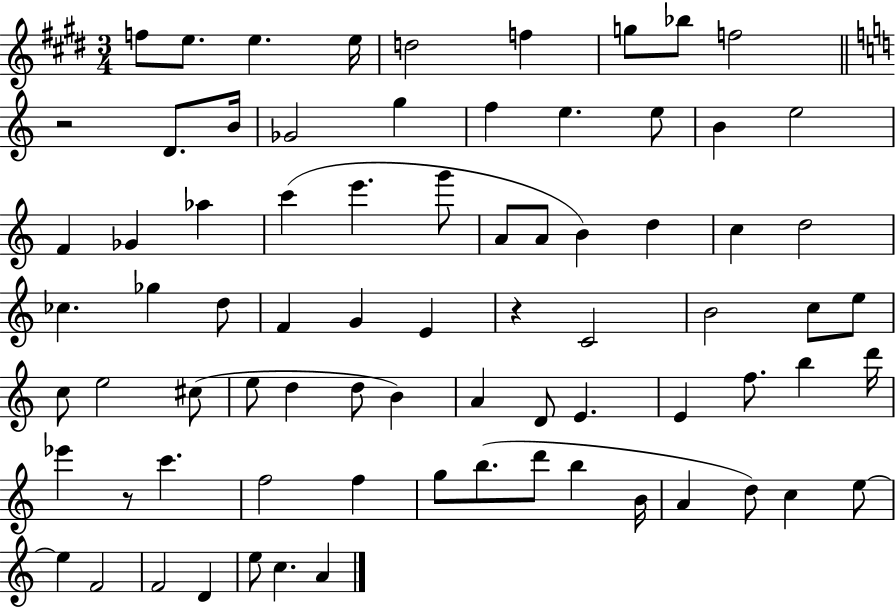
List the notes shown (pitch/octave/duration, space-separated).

F5/e E5/e. E5/q. E5/s D5/h F5/q G5/e Bb5/e F5/h R/h D4/e. B4/s Gb4/h G5/q F5/q E5/q. E5/e B4/q E5/h F4/q Gb4/q Ab5/q C6/q E6/q. G6/e A4/e A4/e B4/q D5/q C5/q D5/h Cb5/q. Gb5/q D5/e F4/q G4/q E4/q R/q C4/h B4/h C5/e E5/e C5/e E5/h C#5/e E5/e D5/q D5/e B4/q A4/q D4/e E4/q. E4/q F5/e. B5/q D6/s Eb6/q R/e C6/q. F5/h F5/q G5/e B5/e. D6/e B5/q B4/s A4/q D5/e C5/q E5/e E5/q F4/h F4/h D4/q E5/e C5/q. A4/q